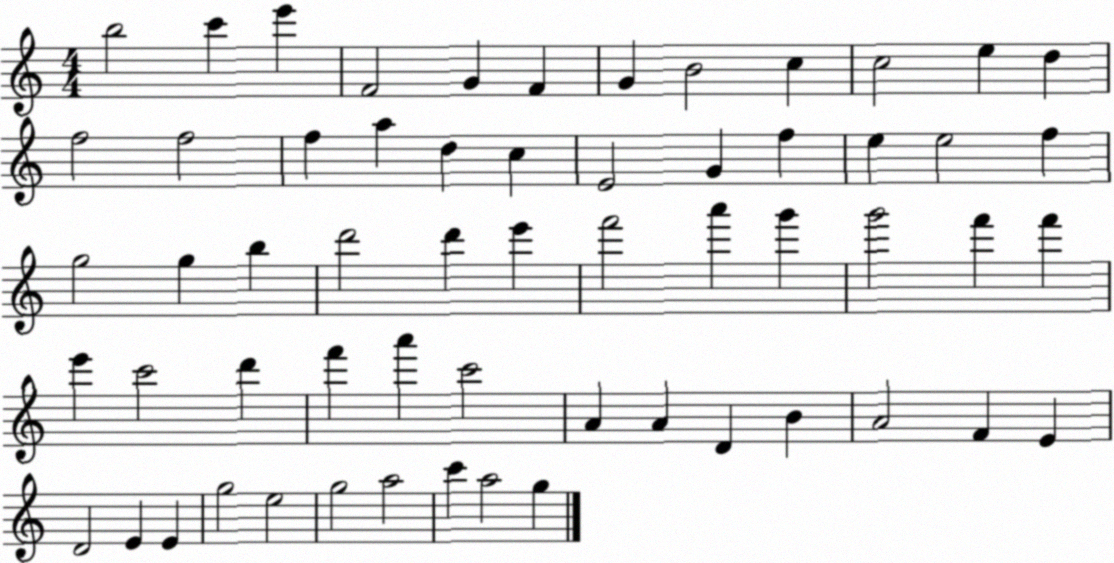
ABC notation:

X:1
T:
M:4/4
L:1/8
K:C
b4 c'2 e'2 | F4 G2 F2 | G2 B4 c2 | c4 e2 d2 |
f4 f4 | f2 a2 d2 c2 | E4 G2 f2 | e2 e4 f2 |
g4 g2 b2 | d'4 d'2 e'2 | f'4 a'2 g'2 | g'4 f'2 f'2 |
e'2 c'4 d'2 | f'2 a'2 c'4 | A2 A2 D2 B2 | A4 F2 E2 |
D4 E2 E2 | g4 e4 | g4 a4 | c'2 a4 g2 |]